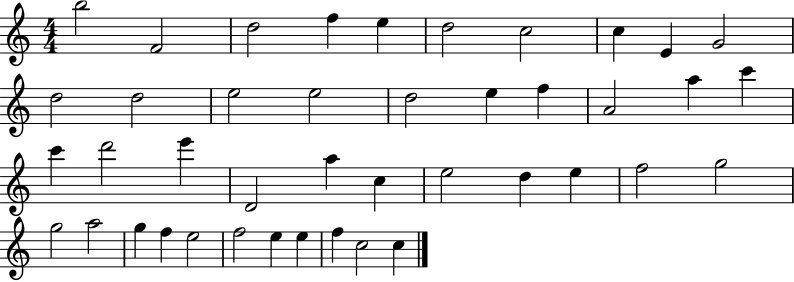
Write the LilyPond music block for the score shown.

{
  \clef treble
  \numericTimeSignature
  \time 4/4
  \key c \major
  b''2 f'2 | d''2 f''4 e''4 | d''2 c''2 | c''4 e'4 g'2 | \break d''2 d''2 | e''2 e''2 | d''2 e''4 f''4 | a'2 a''4 c'''4 | \break c'''4 d'''2 e'''4 | d'2 a''4 c''4 | e''2 d''4 e''4 | f''2 g''2 | \break g''2 a''2 | g''4 f''4 e''2 | f''2 e''4 e''4 | f''4 c''2 c''4 | \break \bar "|."
}